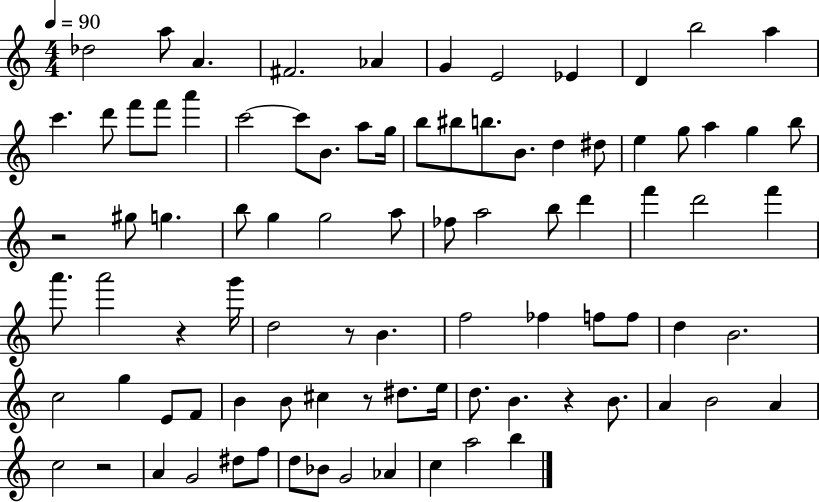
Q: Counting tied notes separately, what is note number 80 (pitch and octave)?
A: Ab4